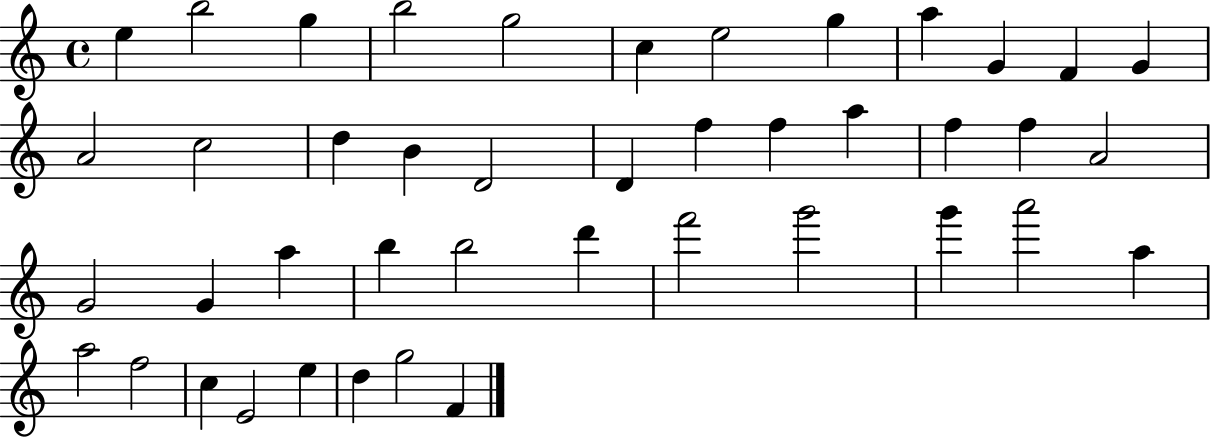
E5/q B5/h G5/q B5/h G5/h C5/q E5/h G5/q A5/q G4/q F4/q G4/q A4/h C5/h D5/q B4/q D4/h D4/q F5/q F5/q A5/q F5/q F5/q A4/h G4/h G4/q A5/q B5/q B5/h D6/q F6/h G6/h G6/q A6/h A5/q A5/h F5/h C5/q E4/h E5/q D5/q G5/h F4/q